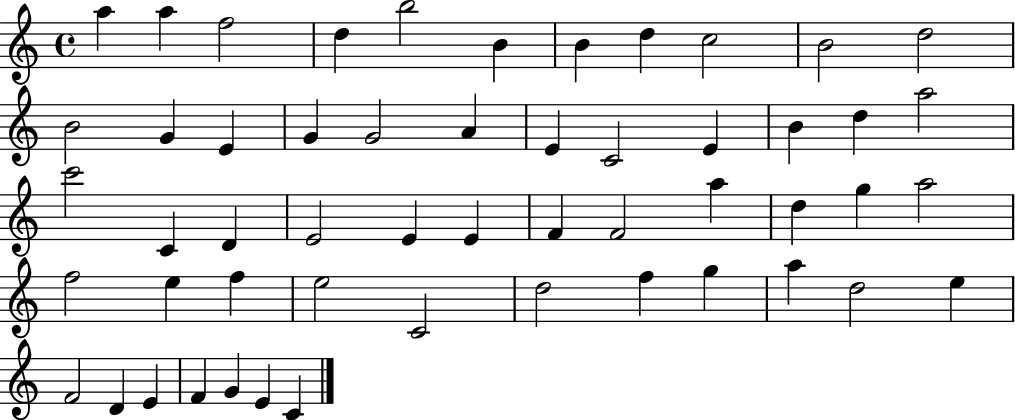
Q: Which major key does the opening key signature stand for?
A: C major